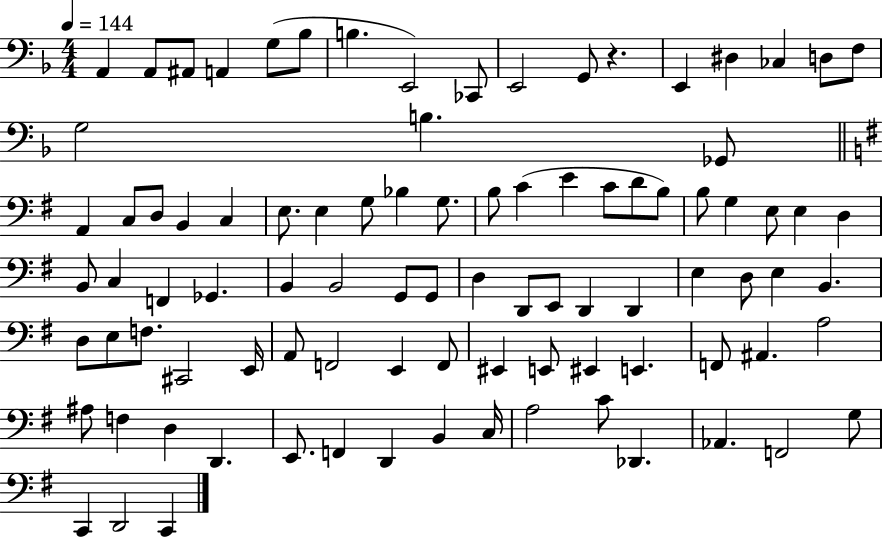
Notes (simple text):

A2/q A2/e A#2/e A2/q G3/e Bb3/e B3/q. E2/h Cb2/e E2/h G2/e R/q. E2/q D#3/q Cb3/q D3/e F3/e G3/h B3/q. Gb2/e A2/q C3/e D3/e B2/q C3/q E3/e. E3/q G3/e Bb3/q G3/e. B3/e C4/q E4/q C4/e D4/e B3/e B3/e G3/q E3/e E3/q D3/q B2/e C3/q F2/q Gb2/q. B2/q B2/h G2/e G2/e D3/q D2/e E2/e D2/q D2/q E3/q D3/e E3/q B2/q. D3/e E3/e F3/e. C#2/h E2/s A2/e F2/h E2/q F2/e E#2/q E2/e E#2/q E2/q. F2/e A#2/q. A3/h A#3/e F3/q D3/q D2/q. E2/e. F2/q D2/q B2/q C3/s A3/h C4/e Db2/q. Ab2/q. F2/h G3/e C2/q D2/h C2/q